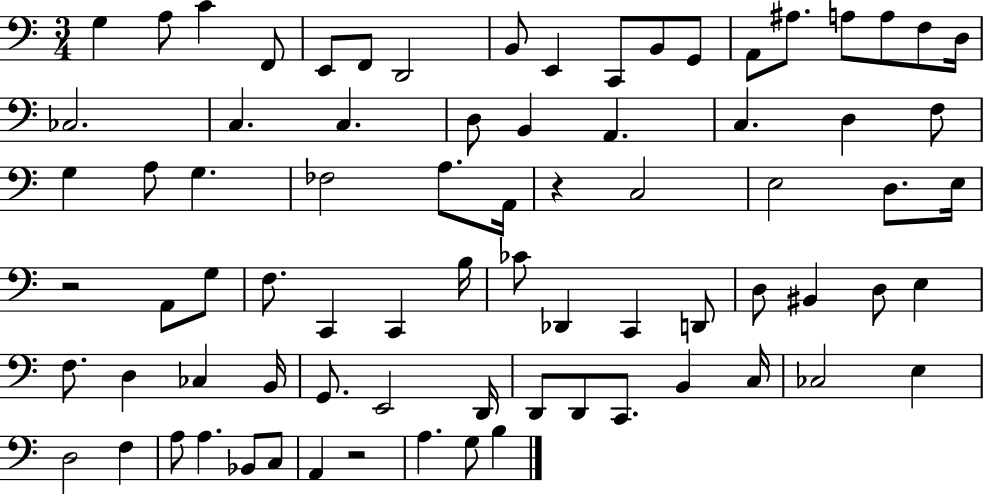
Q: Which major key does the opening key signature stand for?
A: C major